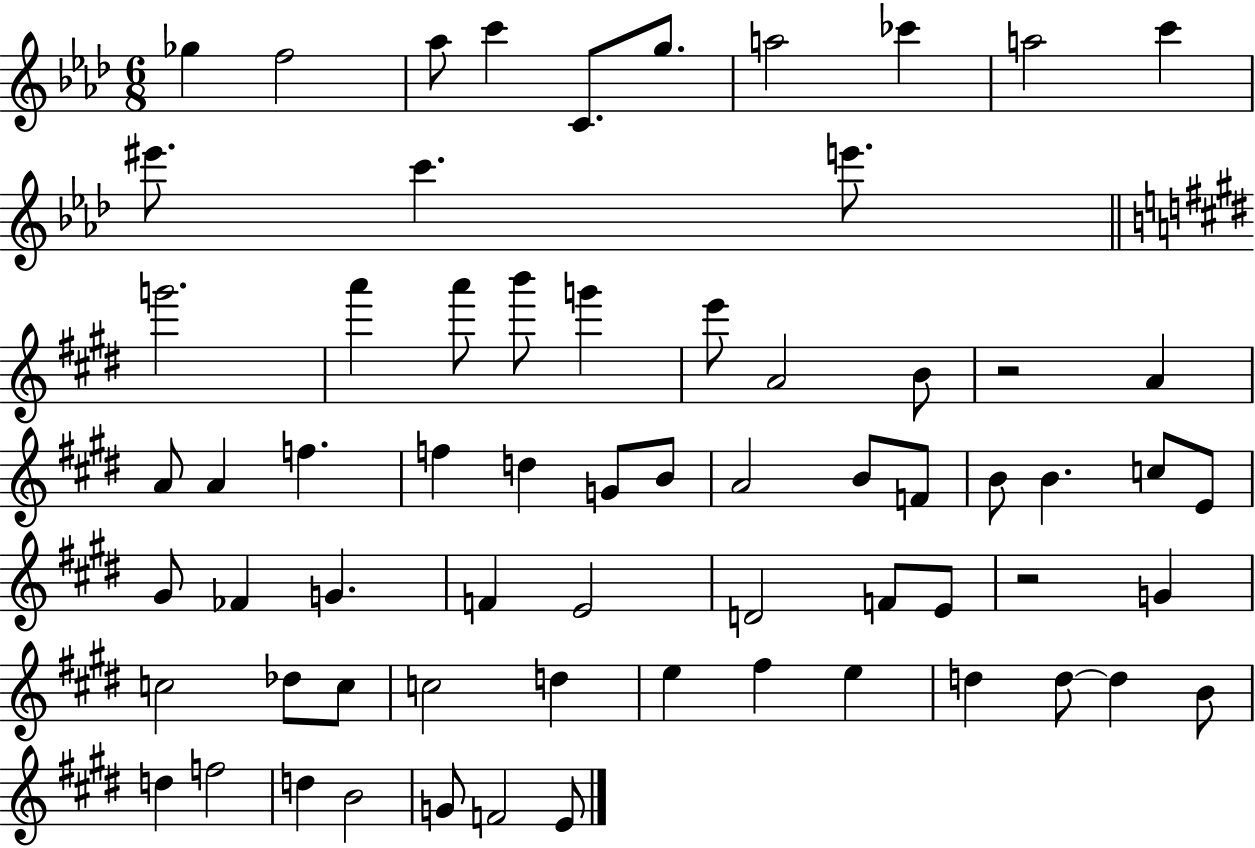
Gb5/q F5/h Ab5/e C6/q C4/e. G5/e. A5/h Cb6/q A5/h C6/q E#6/e. C6/q. E6/e. G6/h. A6/q A6/e B6/e G6/q E6/e A4/h B4/e R/h A4/q A4/e A4/q F5/q. F5/q D5/q G4/e B4/e A4/h B4/e F4/e B4/e B4/q. C5/e E4/e G#4/e Fb4/q G4/q. F4/q E4/h D4/h F4/e E4/e R/h G4/q C5/h Db5/e C5/e C5/h D5/q E5/q F#5/q E5/q D5/q D5/e D5/q B4/e D5/q F5/h D5/q B4/h G4/e F4/h E4/e